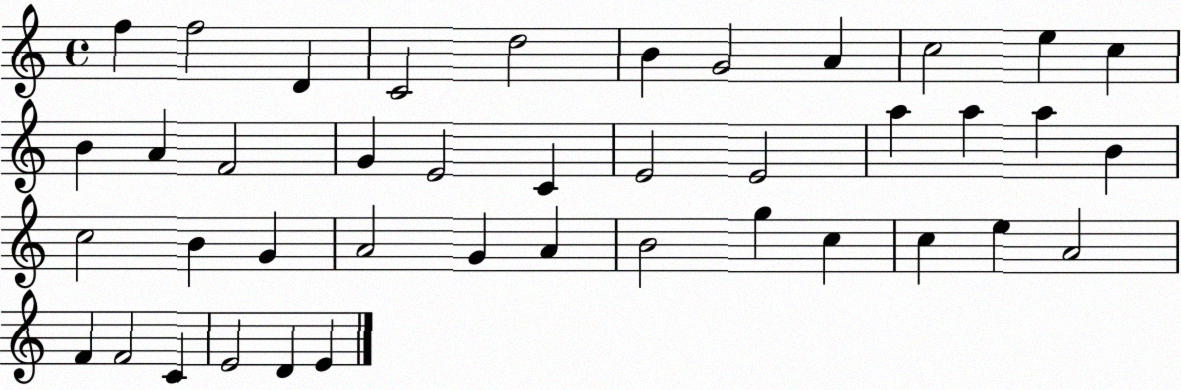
X:1
T:
M:C
L:1/8
K:C
f2 f4 D2 | C4 d4 | B2 G4 A2 | c4 e2 c2 |
B2 A2 F4 | G2 E4 C2 | E4 E4 | a2 a2 a2 B2 |
c4 B2 G2 | A4 G2 A2 | B4 g2 c2 | c2 e2 A4 |
F2 F4 C2 | E4 D2 E2 |]